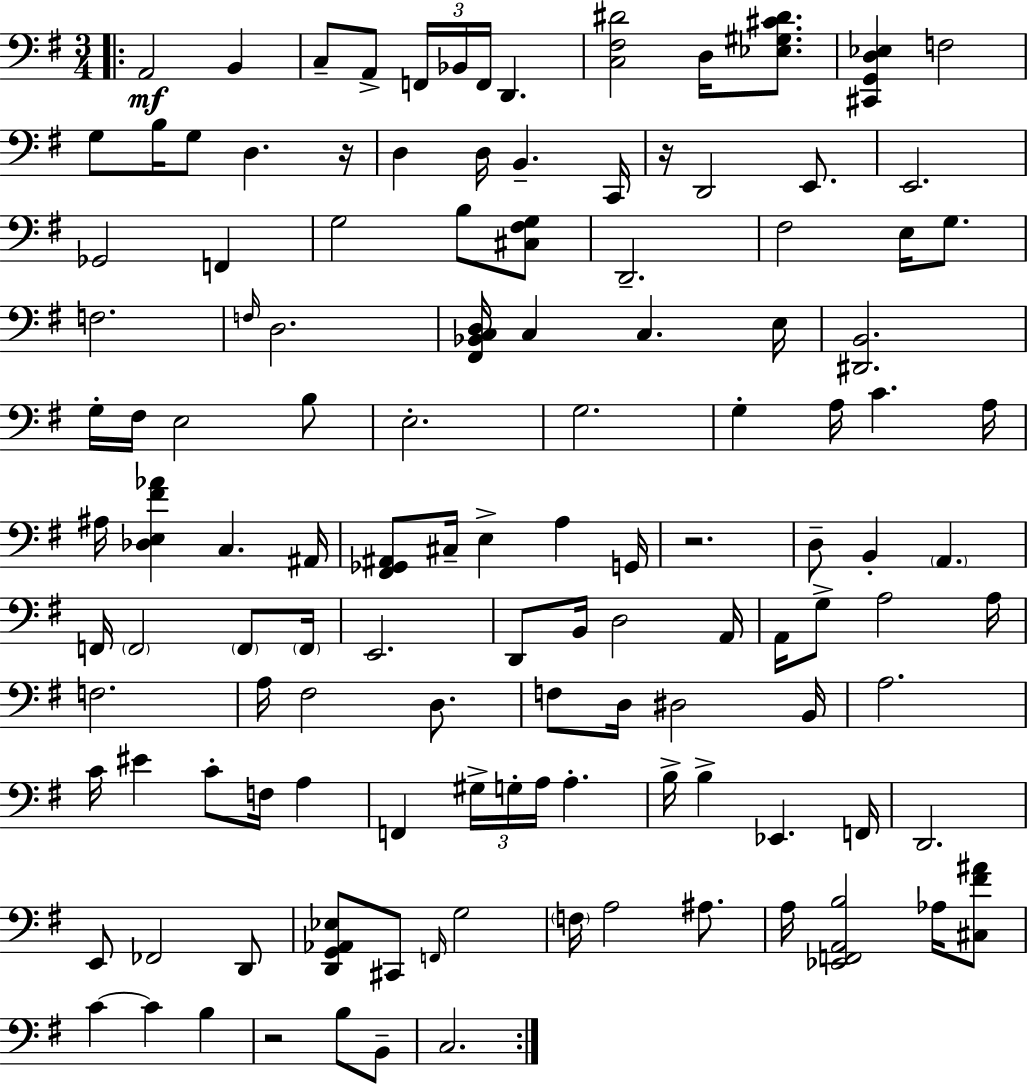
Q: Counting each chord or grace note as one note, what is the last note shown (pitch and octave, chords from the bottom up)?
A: C3